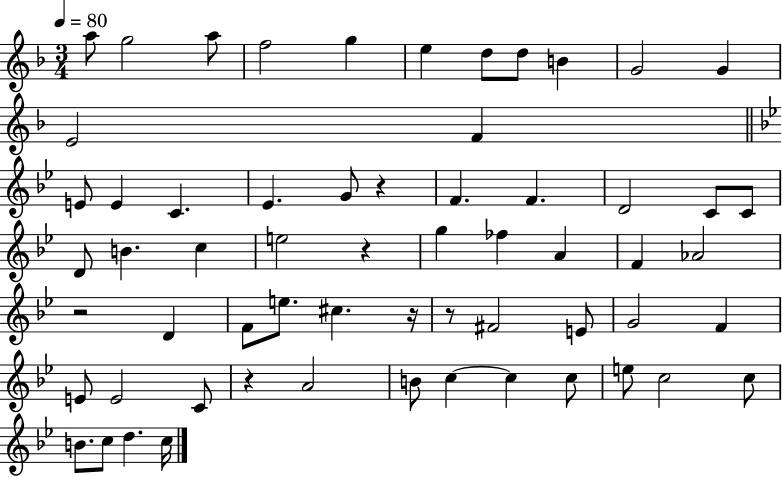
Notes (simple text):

A5/e G5/h A5/e F5/h G5/q E5/q D5/e D5/e B4/q G4/h G4/q E4/h F4/q E4/e E4/q C4/q. Eb4/q. G4/e R/q F4/q. F4/q. D4/h C4/e C4/e D4/e B4/q. C5/q E5/h R/q G5/q Fb5/q A4/q F4/q Ab4/h R/h D4/q F4/e E5/e. C#5/q. R/s R/e F#4/h E4/e G4/h F4/q E4/e E4/h C4/e R/q A4/h B4/e C5/q C5/q C5/e E5/e C5/h C5/e B4/e. C5/e D5/q. C5/s